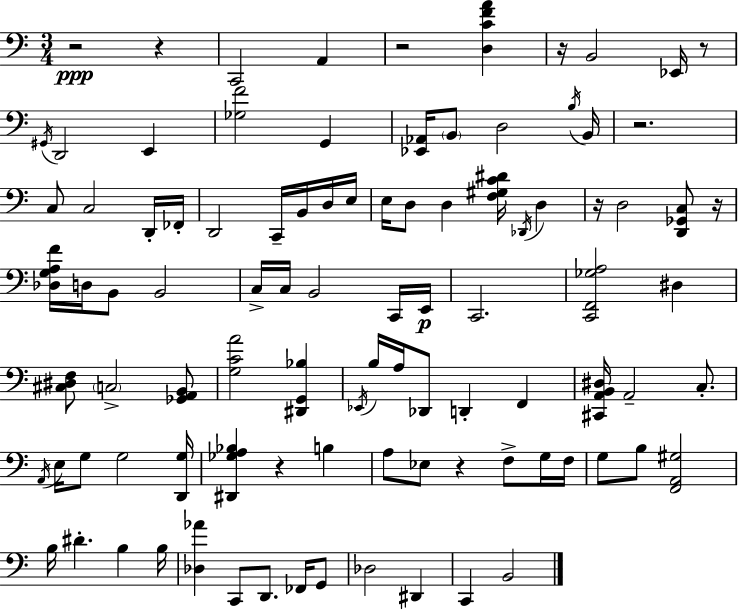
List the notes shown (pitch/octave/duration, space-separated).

R/h R/q C2/h A2/q R/h [D3,C4,F4,A4]/q R/s B2/h Eb2/s R/e {G#2/s} D2/h E2/q [Gb3,F4]/h G2/q [Eb2,Ab2]/s B2/e D3/h {B3/s} B2/s R/h. C3/e C3/h D2/s Fb2/s D2/h C2/s B2/s D3/s E3/s E3/s D3/e D3/q [F3,G#3,C4,D#4]/s {Db2/s} D3/q R/s D3/h [D2,Gb2,C3]/e R/s [Db3,G3,A3,F4]/s D3/s B2/e B2/h C3/s C3/s B2/h C2/s E2/s C2/h. [C2,F2,Gb3,A3]/h D#3/q [C#3,D#3,F3]/e C3/h [Gb2,A2,B2]/e [G3,C4,A4]/h [D#2,G2,Bb3]/q {Eb2/s} B3/s A3/s Db2/e D2/q F2/q [C#2,A2,B2,D#3]/s A2/h C3/e. {A2/s} E3/s G3/e G3/h [D2,G3]/s [D#2,Gb3,A3,Bb3]/q R/q B3/q A3/e Eb3/e R/q F3/e G3/s F3/s G3/e B3/e [F2,A2,G#3]/h B3/s D#4/q. B3/q B3/s [Db3,Ab4]/q C2/e D2/e. Fb2/s G2/e Db3/h D#2/q C2/q B2/h